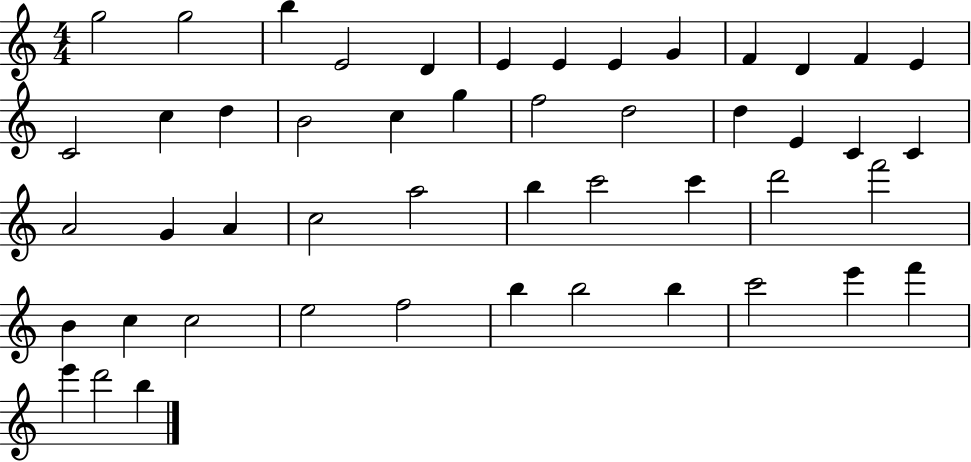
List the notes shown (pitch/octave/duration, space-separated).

G5/h G5/h B5/q E4/h D4/q E4/q E4/q E4/q G4/q F4/q D4/q F4/q E4/q C4/h C5/q D5/q B4/h C5/q G5/q F5/h D5/h D5/q E4/q C4/q C4/q A4/h G4/q A4/q C5/h A5/h B5/q C6/h C6/q D6/h F6/h B4/q C5/q C5/h E5/h F5/h B5/q B5/h B5/q C6/h E6/q F6/q E6/q D6/h B5/q